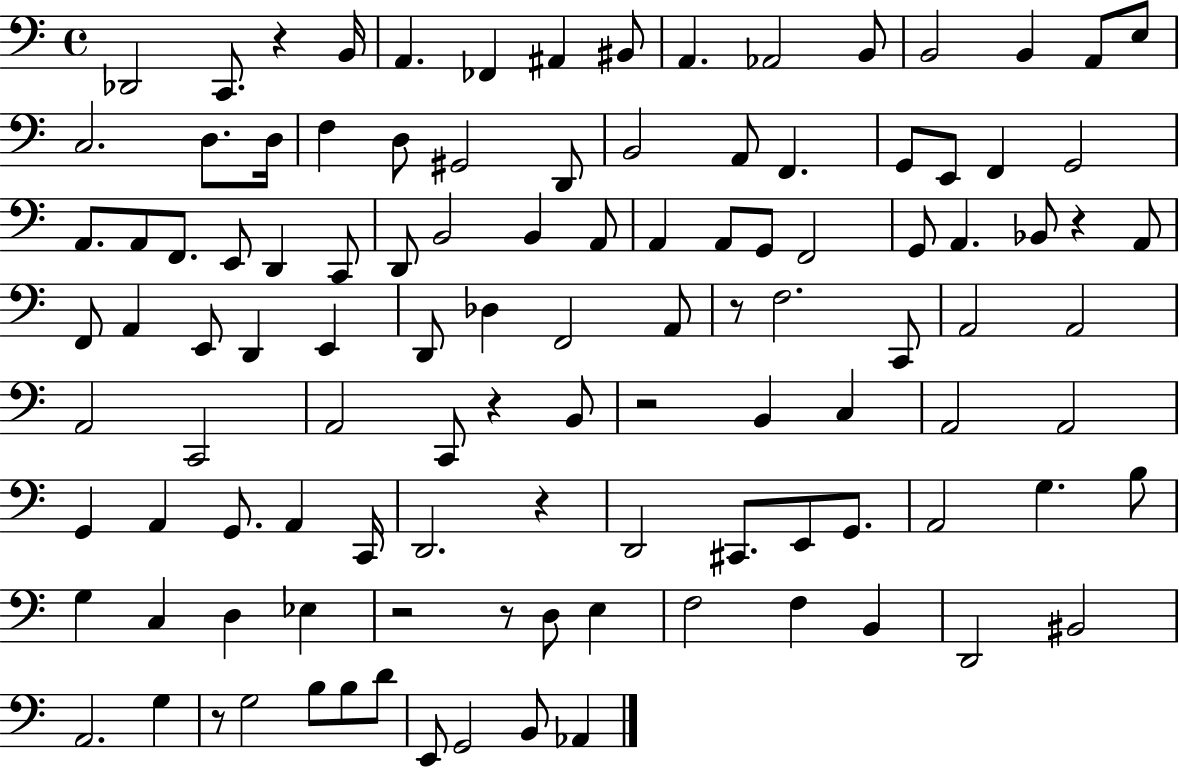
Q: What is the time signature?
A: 4/4